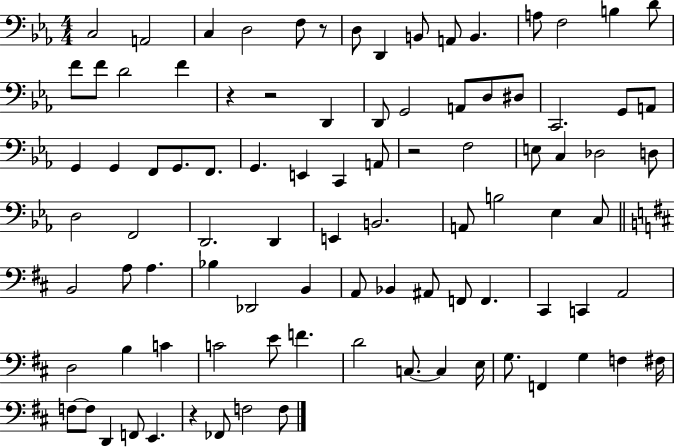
X:1
T:
M:4/4
L:1/8
K:Eb clef=bass
C,4 =A,,4 | C,2 D,4 F, z | D, D,,2 =B,, =A,, =B,,3 | =A, F,4 =B,2 D |
F F D4 F2 | z2 z4 D,,2 | D,, G,,4 =A,, D, ^D, | C,,6 G,, =A,, |
G,,2 G,,2 F,, G,,3/2 F,,3/2 | G,,3 =E,,2 C,,2 =A,, | z4 F,4 | =E, C,2 _D,4 =D, |
D,4 F,,4 | D,,6 D,,2 | =E,,2 =B,,6 | =A,, =B,4 E,2 C, ||
K:D clef=bass
B,,4 A, A,3 | _B,2 _D,,4 =B,,2 | A,, _B,,2 ^A,, =F,, =F,,3 | C,,2 =C,,2 A,,4 |
D,4 B,2 =C2 | =C4 E =F3 | D4 =C,3/2- =C,2 E,/2 | G,3/2 =F,,2 G,2 =F,2 ^F,/2 |
=F,- =F, D,,2 =F,, E,,3 | z2 _F,, =F,4 =F, |]